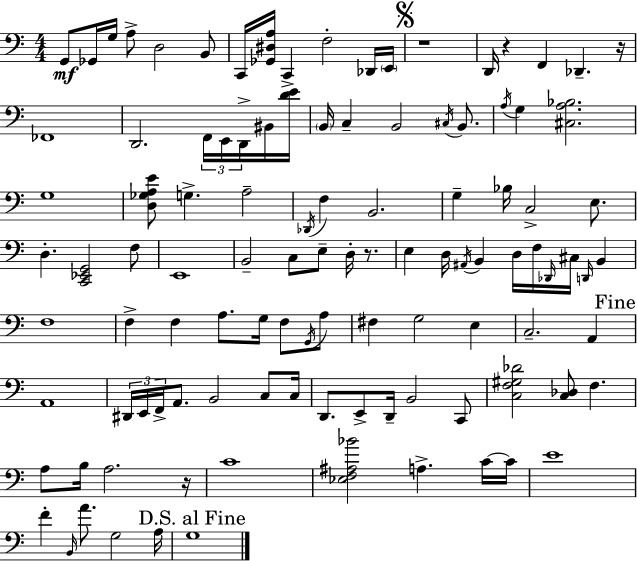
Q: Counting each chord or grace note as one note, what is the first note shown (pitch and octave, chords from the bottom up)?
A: G2